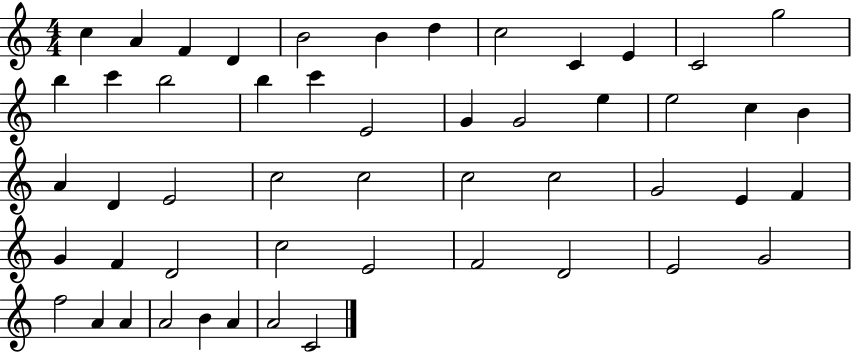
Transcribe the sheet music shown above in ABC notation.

X:1
T:
M:4/4
L:1/8
K:C
c2 A2 F2 D2 | B4 B2 d2 | c4 C2 E2 | C4 g4 |
b2 c'2 b4 | b2 c'2 E4 | G2 G4 e2 | e4 c2 B2 |
A2 D2 E4 | c4 c4 | c4 c4 | G4 E2 F2 |
G2 F2 D4 | c4 E4 | F4 D4 | E4 G4 |
f4 A2 A2 | A4 B2 A2 | A4 C4 |]